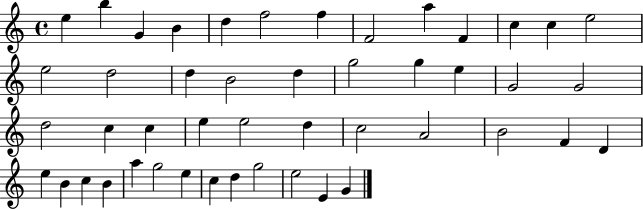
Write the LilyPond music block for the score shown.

{
  \clef treble
  \time 4/4
  \defaultTimeSignature
  \key c \major
  e''4 b''4 g'4 b'4 | d''4 f''2 f''4 | f'2 a''4 f'4 | c''4 c''4 e''2 | \break e''2 d''2 | d''4 b'2 d''4 | g''2 g''4 e''4 | g'2 g'2 | \break d''2 c''4 c''4 | e''4 e''2 d''4 | c''2 a'2 | b'2 f'4 d'4 | \break e''4 b'4 c''4 b'4 | a''4 g''2 e''4 | c''4 d''4 g''2 | e''2 e'4 g'4 | \break \bar "|."
}